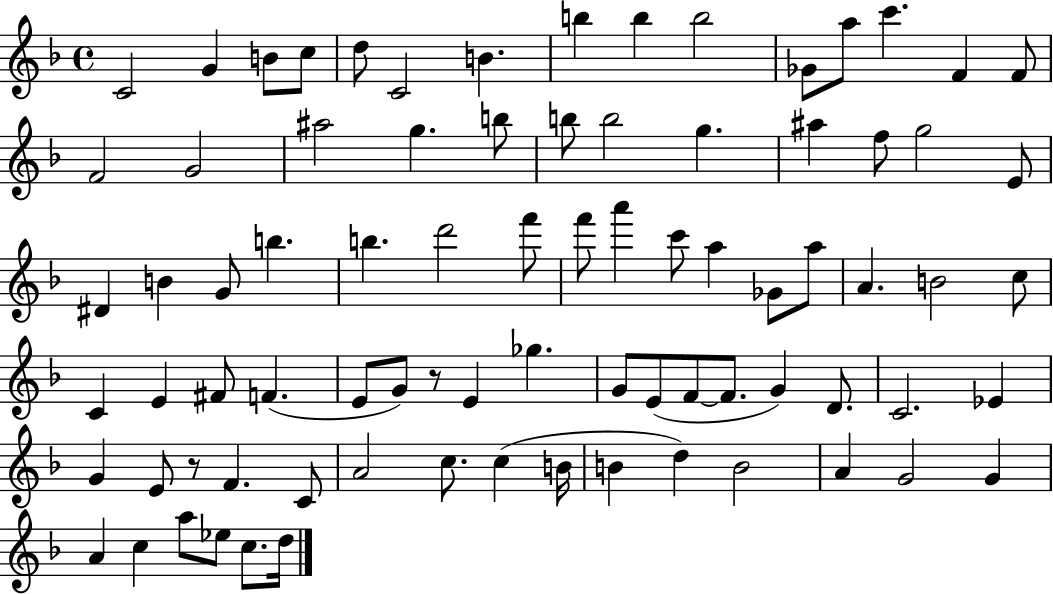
{
  \clef treble
  \time 4/4
  \defaultTimeSignature
  \key f \major
  c'2 g'4 b'8 c''8 | d''8 c'2 b'4. | b''4 b''4 b''2 | ges'8 a''8 c'''4. f'4 f'8 | \break f'2 g'2 | ais''2 g''4. b''8 | b''8 b''2 g''4. | ais''4 f''8 g''2 e'8 | \break dis'4 b'4 g'8 b''4. | b''4. d'''2 f'''8 | f'''8 a'''4 c'''8 a''4 ges'8 a''8 | a'4. b'2 c''8 | \break c'4 e'4 fis'8 f'4.( | e'8 g'8) r8 e'4 ges''4. | g'8 e'8( f'8~ f'8. g'4) d'8. | c'2. ees'4 | \break g'4 e'8 r8 f'4. c'8 | a'2 c''8. c''4( b'16 | b'4 d''4) b'2 | a'4 g'2 g'4 | \break a'4 c''4 a''8 ees''8 c''8. d''16 | \bar "|."
}